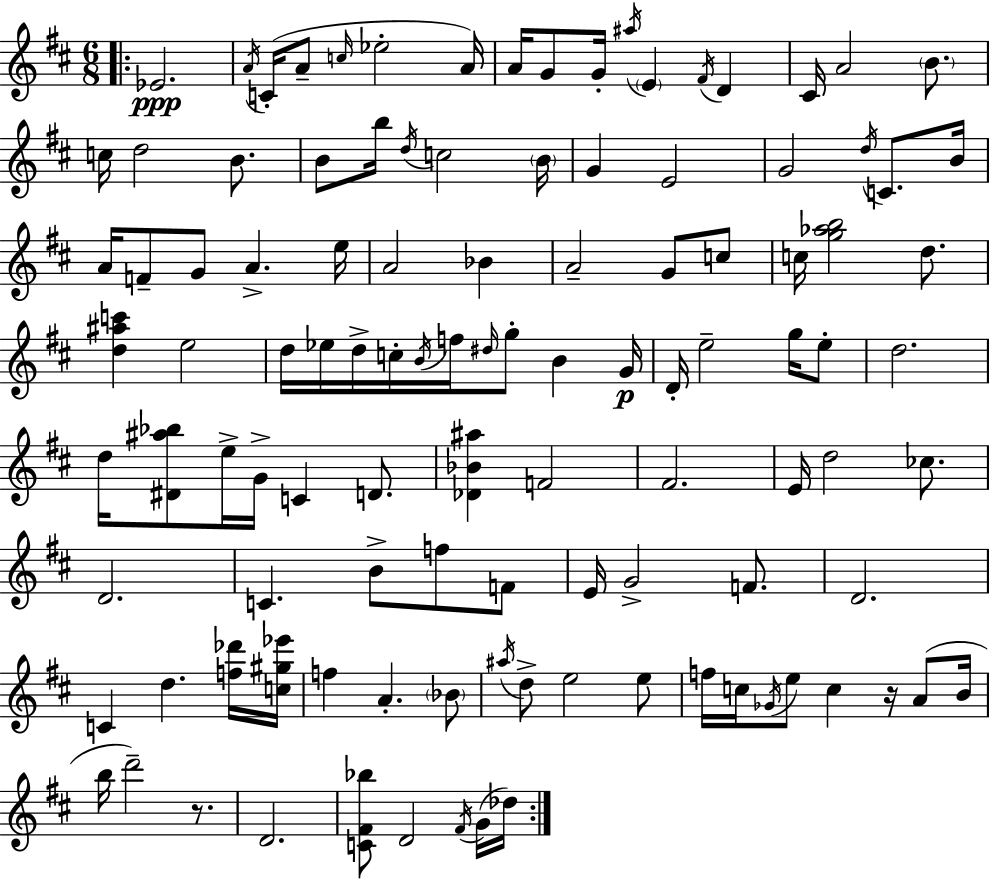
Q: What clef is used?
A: treble